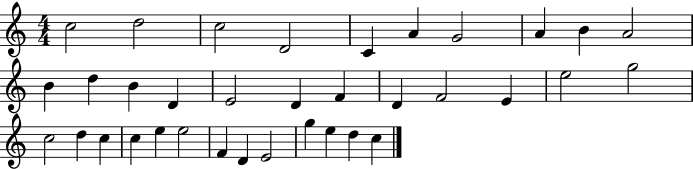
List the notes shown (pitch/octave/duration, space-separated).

C5/h D5/h C5/h D4/h C4/q A4/q G4/h A4/q B4/q A4/h B4/q D5/q B4/q D4/q E4/h D4/q F4/q D4/q F4/h E4/q E5/h G5/h C5/h D5/q C5/q C5/q E5/q E5/h F4/q D4/q E4/h G5/q E5/q D5/q C5/q